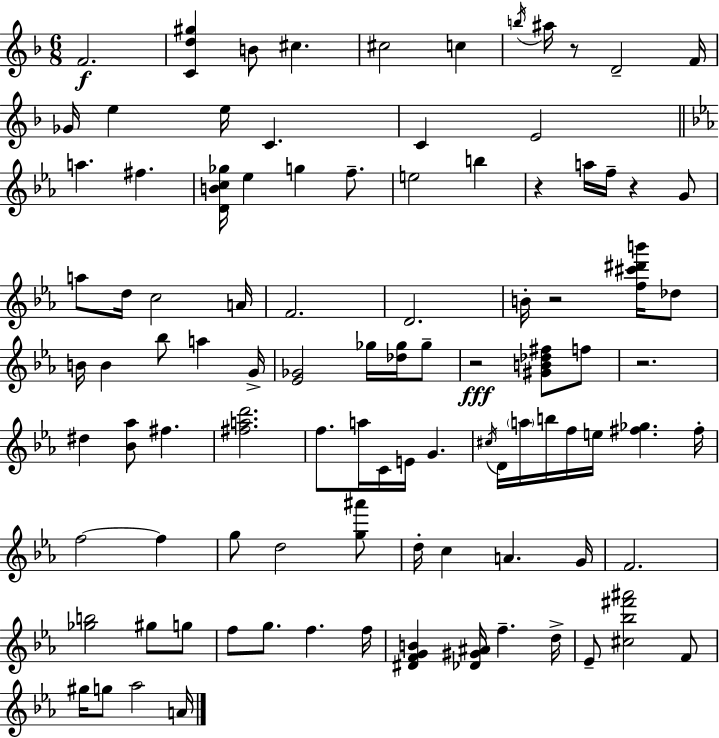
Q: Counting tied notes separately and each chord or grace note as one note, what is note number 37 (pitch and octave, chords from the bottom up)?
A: B4